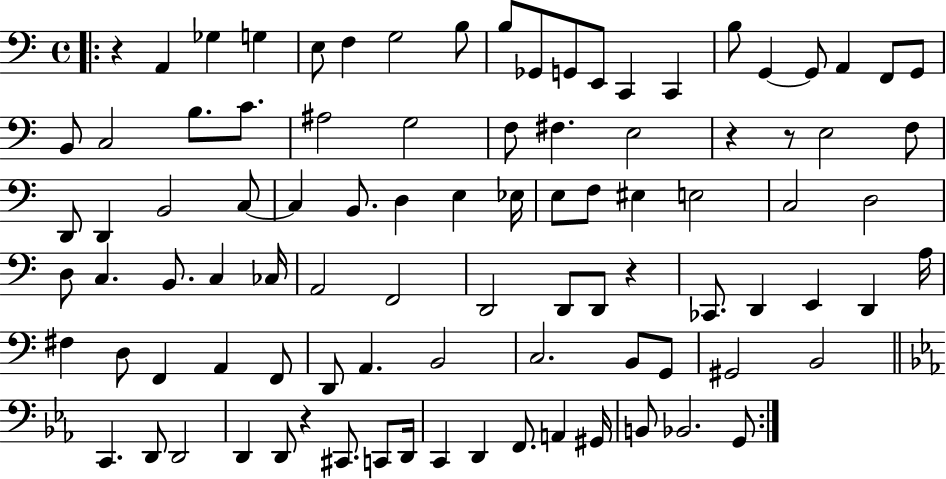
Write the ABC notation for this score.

X:1
T:
M:C
L:1/8
K:C clef=bass
|: z2 A,,2 _G,2 =G,2 | E, F,2 G,4 B, | B, _G,, =G,, E,, C,,2 C,,2 | B, G,,2- G,, A,,2 F,, G,, |
B,, C,4 B,3/2 C3/2 | ^A,4 G,4 | F, ^F,3 E,4 | z2 z E,4 F, |
D,, D,,2 B,,4 C,- | C,2 B,,3/2 D,2 E,2 _E,/2 | E, F, ^E,2 =E,4 | C,4 D,4 |
D, C,3 B,,3/2 C,2 _C,/2 | A,,4 F,,4 | D,,4 D,, D,, z2 | _C,,3/2 D,,2 E,,2 D,,2 A,/2 |
^F,2 D, =F,,2 A,,2 =F,, | D,, A,,3 B,,4 | C,6 B,, G,, | ^G,,4 B,,4 ||
K:Eb clef=bass
C,,3 D,, D,,4 | D,,2 D,, z2 ^C,,3/2 =C,, D,,/2 | C,,2 D,,2 F,,3/2 =A,,2 ^G,,/2 | =B,, _B,,6 G,, :|